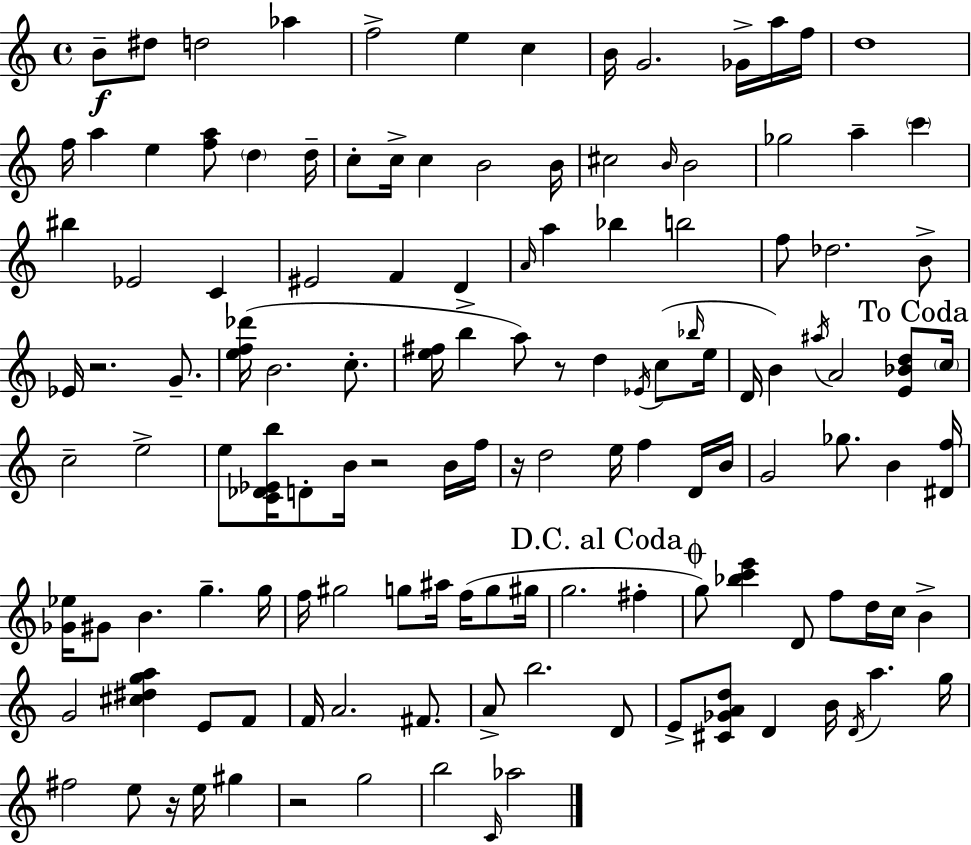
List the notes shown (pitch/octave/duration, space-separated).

B4/e D#5/e D5/h Ab5/q F5/h E5/q C5/q B4/s G4/h. Gb4/s A5/s F5/s D5/w F5/s A5/q E5/q [F5,A5]/e D5/q D5/s C5/e C5/s C5/q B4/h B4/s C#5/h {B4/s} B4/h Gb5/h A5/q C6/q B#5/q Eb4/h C4/q E#4/h F4/q D4/q {A4/s} A5/q Bb5/q B5/h F5/e Db5/h. B4/e Eb4/s R/h. G4/e. [E5,F5,Db6]/s B4/h. C5/e. [E5,F#5]/s B5/q A5/e R/e D5/q {Eb4/s} C5/e {Bb5/s} E5/s D4/s B4/q {A#5/s} A4/h [E4,Bb4,D5]/e C5/s C5/h E5/h E5/e [C4,Db4,Eb4,B5]/s D4/e B4/s R/h B4/s F5/s R/s D5/h E5/s F5/q D4/s B4/s G4/h Gb5/e. B4/q [D#4,F5]/s [Gb4,Eb5]/s G#4/e B4/q. G5/q. G5/s F5/s G#5/h G5/e A#5/s F5/s G5/e G#5/s G5/h. F#5/q G5/e [Bb5,C6,E6]/q D4/e F5/e D5/s C5/s B4/q G4/h [C#5,D#5,G5,A5]/q E4/e F4/e F4/s A4/h. F#4/e. A4/e B5/h. D4/e E4/e [C#4,Gb4,A4,D5]/e D4/q B4/s {D4/s} A5/q. G5/s F#5/h E5/e R/s E5/s G#5/q R/h G5/h B5/h {C4/s} Ab5/h